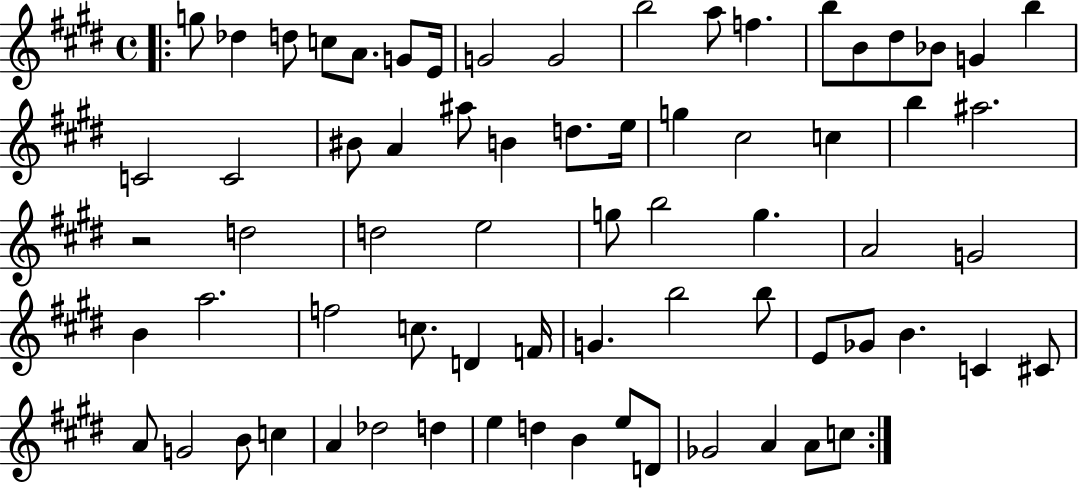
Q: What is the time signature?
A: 4/4